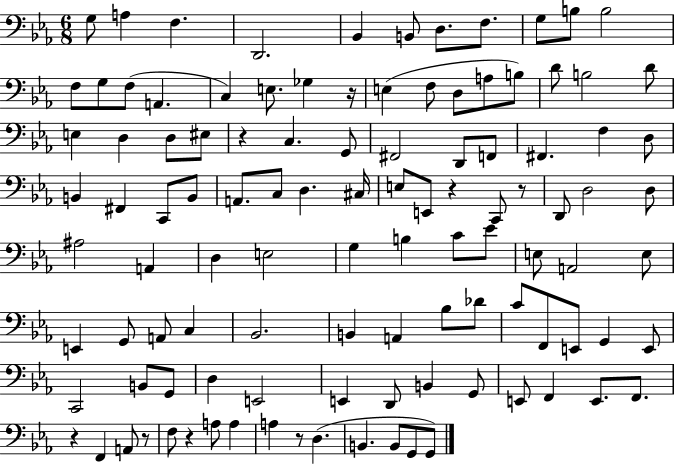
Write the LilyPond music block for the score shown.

{
  \clef bass
  \numericTimeSignature
  \time 6/8
  \key ees \major
  g8 a4 f4. | d,2. | bes,4 b,8 d8. f8. | g8 b8 b2 | \break f8 g8 f8( a,4. | c4) e8. ges4 r16 | e4( f8 d8 a8 b8) | d'8 b2 d'8 | \break e4 d4 d8 eis8 | r4 c4. g,8 | fis,2 d,8 f,8 | fis,4. f4 d8 | \break b,4 fis,4 c,8 b,8 | a,8. c8 d4. cis16 | e8 e,8 r4 c,8 r8 | d,8 d2 d8 | \break ais2 a,4 | d4 e2 | g4 b4 c'8 ees'8 | e8 a,2 e8 | \break e,4 g,8 a,8 c4 | bes,2. | b,4 a,4 bes8 des'8 | c'8 f,8 e,8 g,4 e,8 | \break c,2 b,8 g,8 | d4 e,2 | e,4 d,8 b,4 g,8 | e,8 f,4 e,8. f,8. | \break r4 f,4 a,8 r8 | f8 r4 a8 a4 | a4 r8 d4.( | b,4. b,8 g,8 g,8) | \break \bar "|."
}